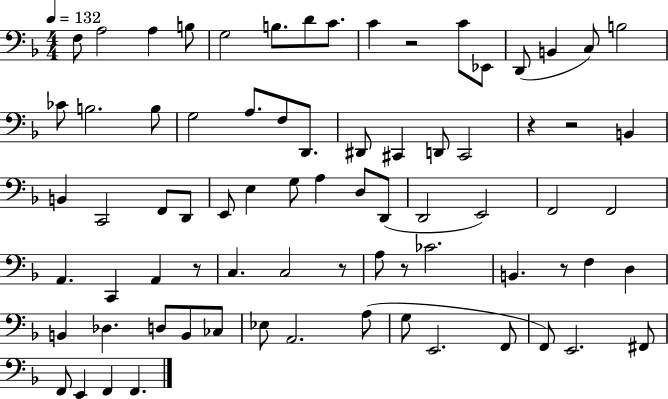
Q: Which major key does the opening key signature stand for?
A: F major